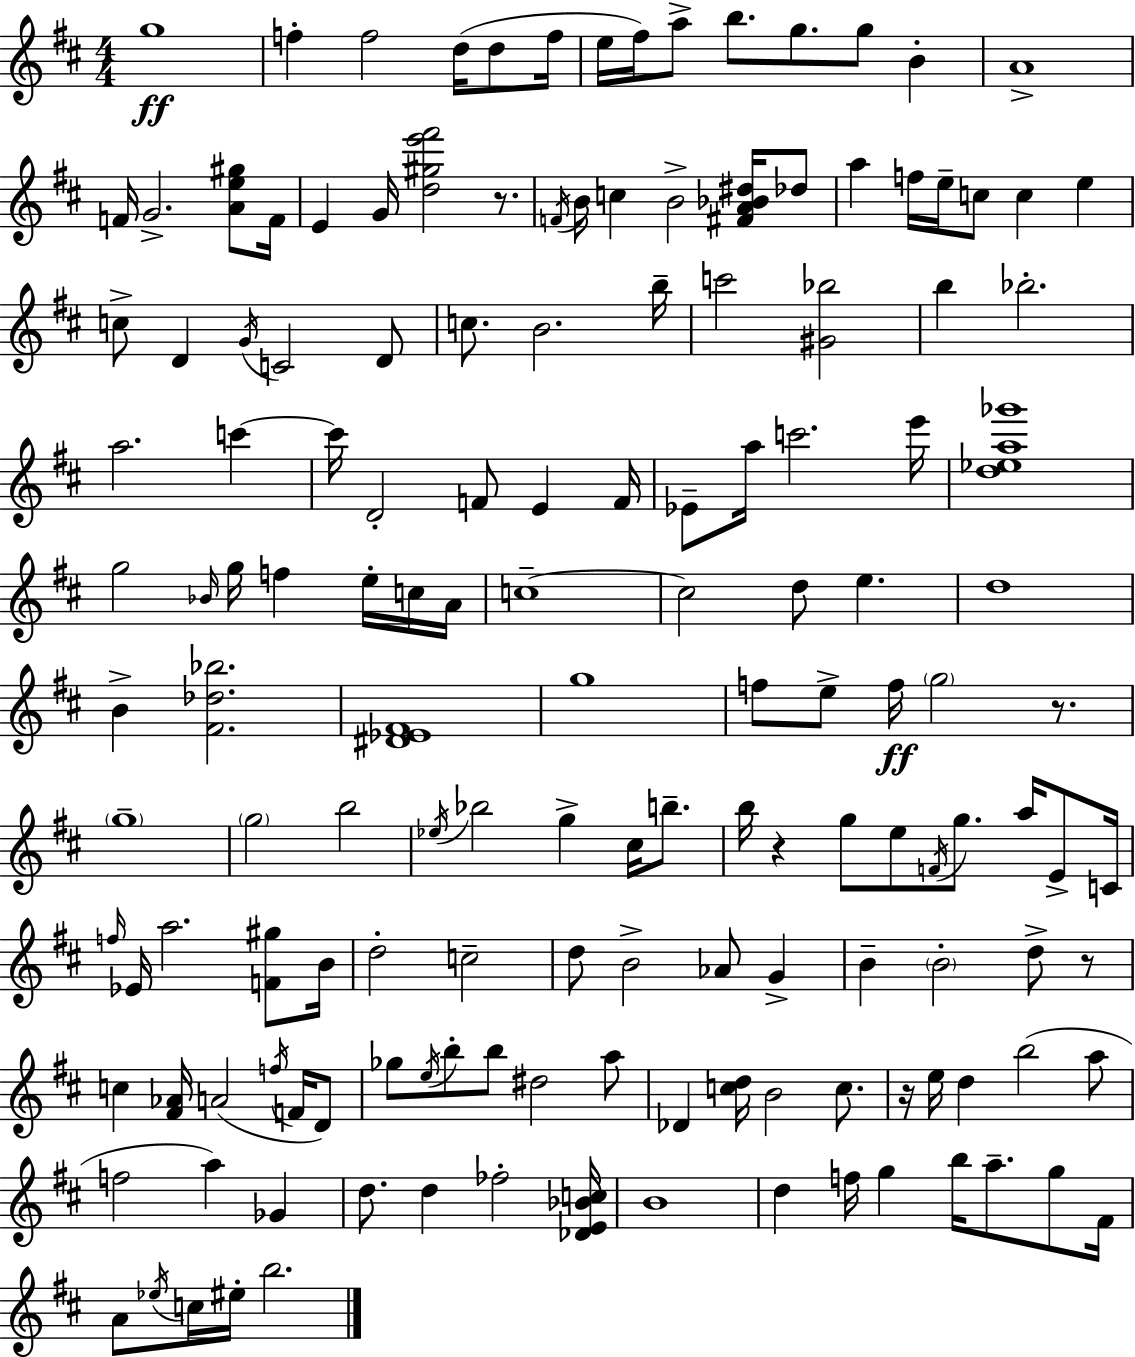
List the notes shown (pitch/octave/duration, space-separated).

G5/w F5/q F5/h D5/s D5/e F5/s E5/s F#5/s A5/e B5/e. G5/e. G5/e B4/q A4/w F4/s G4/h. [A4,E5,G#5]/e F4/s E4/q G4/s [D5,G#5,E6,F#6]/h R/e. {F4/s} B4/s C5/q B4/h [F#4,A4,Bb4,D#5]/s Db5/e A5/q F5/s E5/s C5/e C5/q E5/q C5/e D4/q {G4/s} C4/h D4/e C5/e. B4/h. B5/s C6/h [G#4,Bb5]/h B5/q Bb5/h. A5/h. C6/q C6/s D4/h F4/e E4/q F4/s Eb4/e A5/s C6/h. E6/s [D5,Eb5,A5,Gb6]/w G5/h {Bb4/s} G5/s F5/q E5/s C5/s A4/s C5/w C5/h D5/e E5/q. D5/w B4/q [F#4,Db5,Bb5]/h. [D#4,Eb4,F#4]/w G5/w F5/e E5/e F5/s G5/h R/e. G5/w G5/h B5/h {Eb5/s} Bb5/h G5/q C#5/s B5/e. B5/s R/q G5/e E5/e {F4/s} G5/e. A5/s E4/e C4/s {F5/s} Eb4/s A5/h. [F4,G#5]/e B4/s D5/h C5/h D5/e B4/h Ab4/e G4/q B4/q B4/h D5/e R/e C5/q [F#4,Ab4]/s A4/h {F5/s} F4/s D4/e Gb5/e {E5/s} B5/e B5/e D#5/h A5/e Db4/q [C5,D5]/s B4/h C5/e. R/s E5/s D5/q B5/h A5/e F5/h A5/q Gb4/q D5/e. D5/q Fb5/h [Db4,E4,Bb4,C5]/s B4/w D5/q F5/s G5/q B5/s A5/e. G5/e F#4/s A4/e {Eb5/s} C5/s E#5/s B5/h.